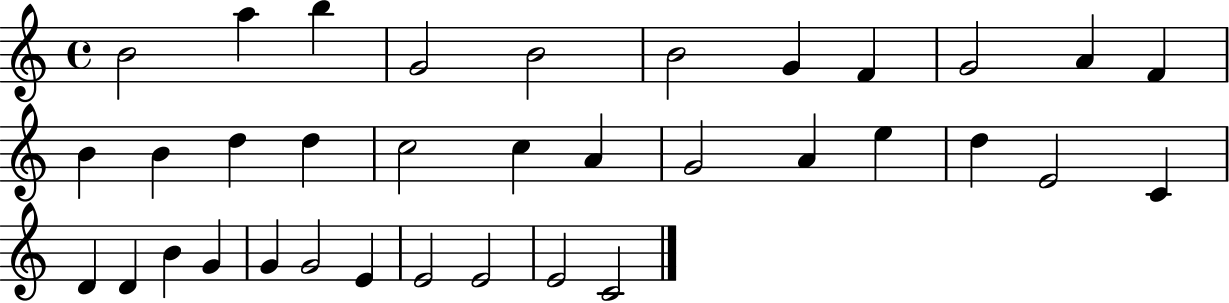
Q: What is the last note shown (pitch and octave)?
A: C4